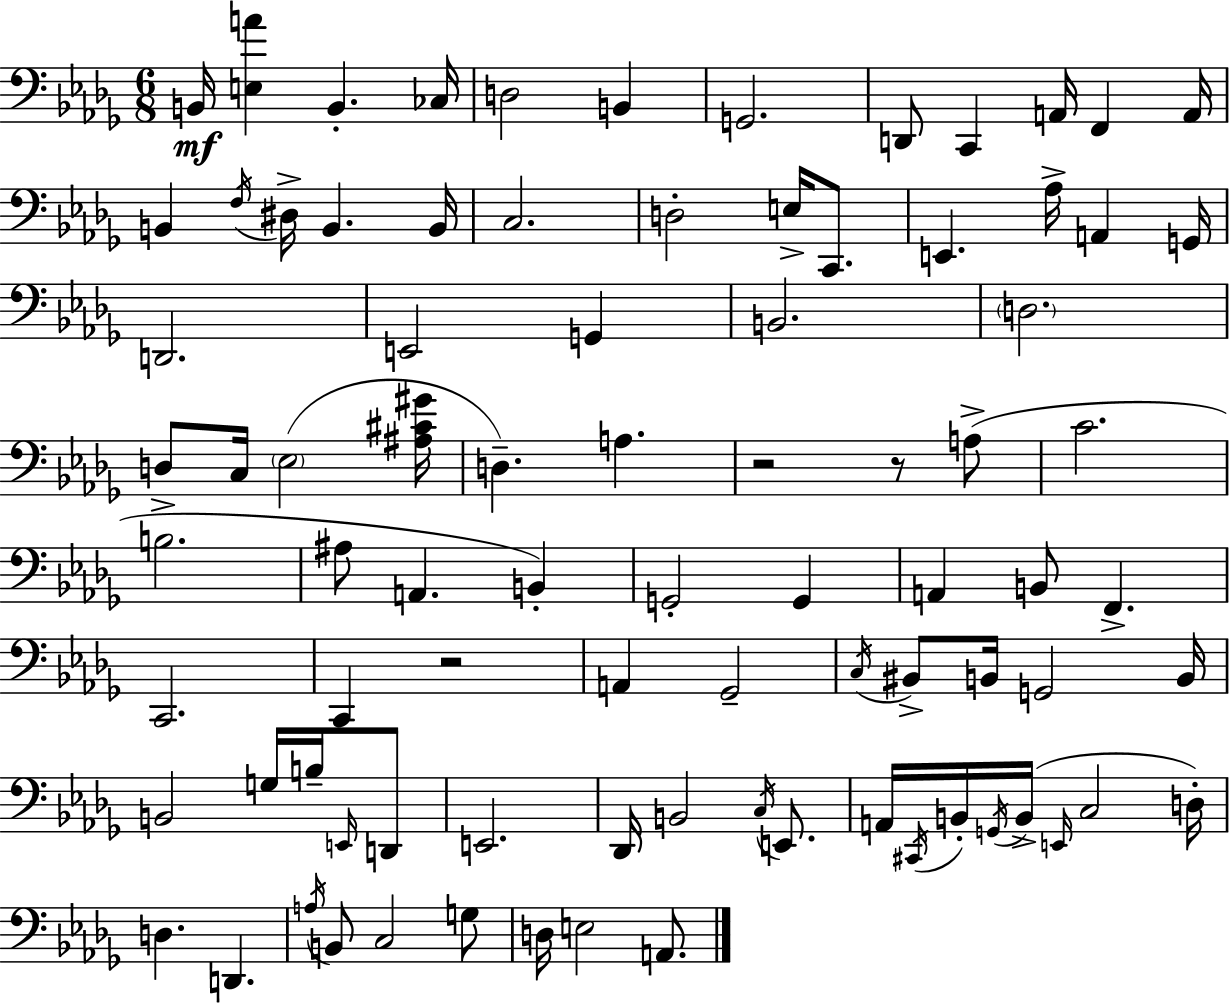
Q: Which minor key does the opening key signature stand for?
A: Bb minor